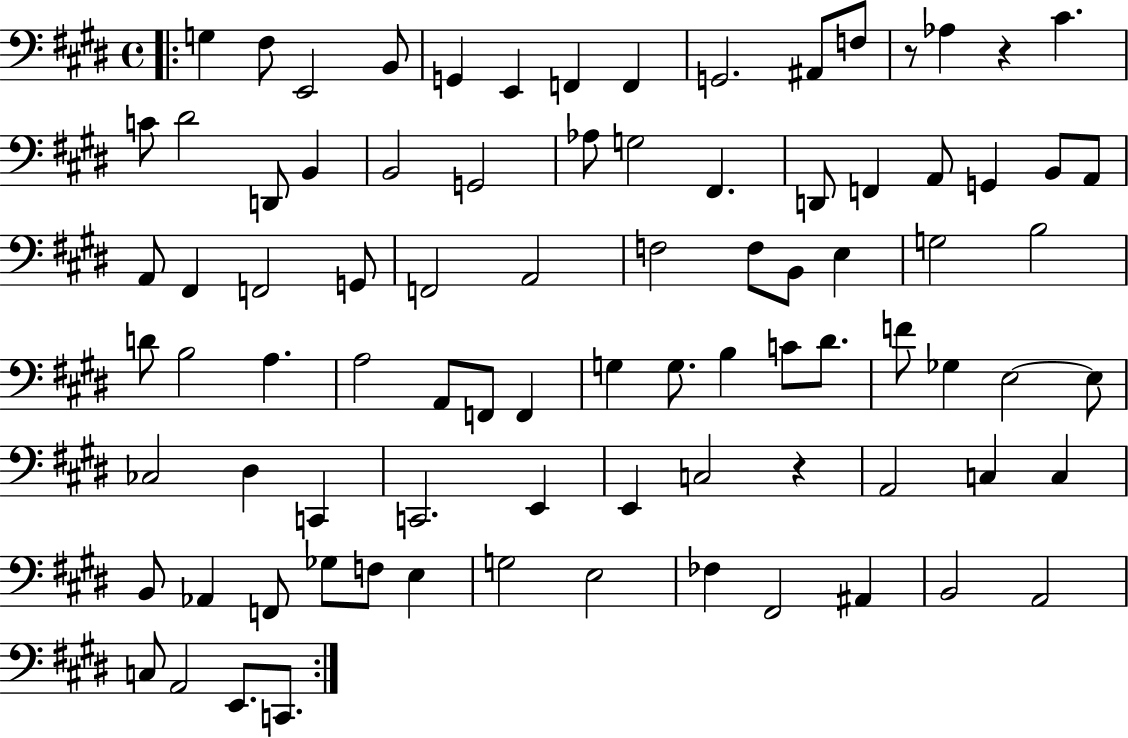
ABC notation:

X:1
T:
M:C
L:1/8
K:E clef=bass
|: =G,2 F, E,,4 B,, | =G,,2 E,,2 =F,,2 =F,,2 | =G,,6 ^A,, =F, | z _A,2 z2 C3 |
=C D4 =D,, B,,2 | B,,4 =G,,4 | _A, =G,4 F,,3 | =D,, =F,,2 A,, =G,,2 B,, A,, |
A,, F,,2 =F,,4 =G,, | =F,,4 A,,4 | =F,4 =F, B,, E,2 | =G,4 B,4 |
=D B,4 A,3 | A,4 A,, =F,, =F,,2 | =G,2 =G,3/2 B,2 =C D3/2 | =F _G,2 E,4- E, |
_C,4 D,2 =C,,2 | =C,,6 E,,2 | E,,2 =C,4 z2 | A,,4 =C,2 =C,2 |
B,, _A,,2 =F,, _G, =F, E,2 | =G,4 E,4 | _F,2 ^F,,4 ^A,,2 | B,,4 A,,4 |
=C, A,,4 E,,3/2 =C,,3/2 :|